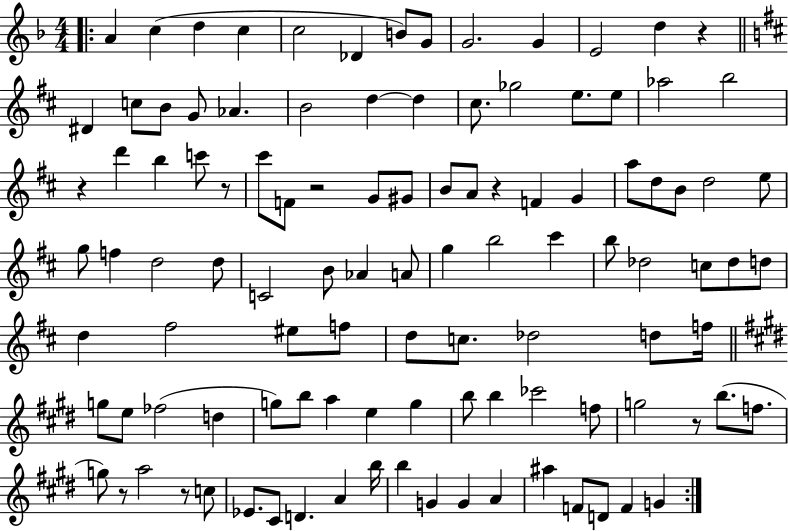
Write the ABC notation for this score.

X:1
T:
M:4/4
L:1/8
K:F
|: A2 (c2 d2 c2 | c4 _D2 =B) G | G6 G2 | E4 d2 z2 ||
K:D
^D2 =c B G _A3 | B4 d2- d2 | c3/2 _g4 e3/2 e | _a4 b4 |
z2 d'2 b2 =c' z | c' =F z4 G ^G | B A z2 =F2 G2 | a d B d4 e |
g =f2 d4 d | =C4 B _A2 =A | g2 b4 c'2 | b _d4 =c _d =d |
d2 f4 ^e =f | d =c3/2 _d4 =d =f/2 ||
K:E
=g e (_f4 =d2 | =g) b a2 e2 =g2 | b b2 _c'4 =f | =g4 z (b3/2 =f3/2 |
=g) z a4 z =c | _E3/2 C =D3 A2 b/2 | b2 =G2 =G2 A2 | ^a2 =F =D =F2 =G2 :|